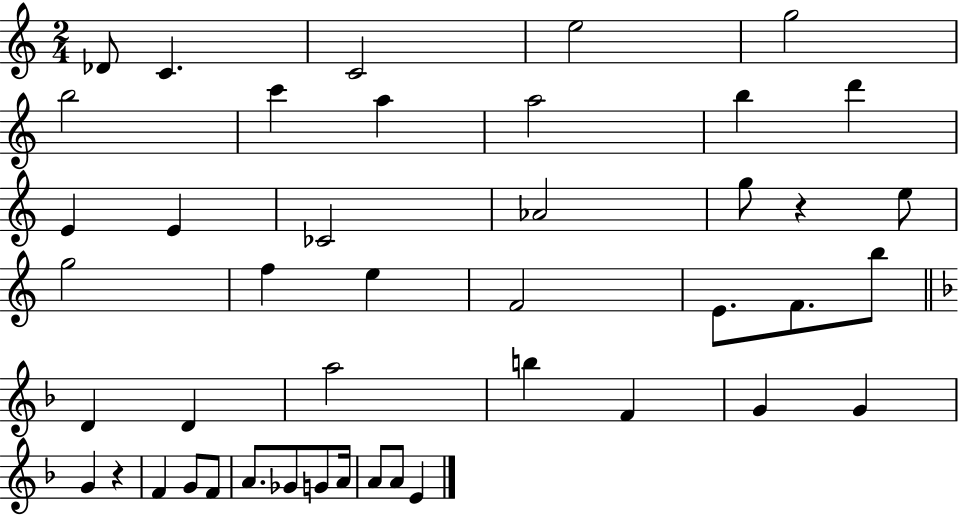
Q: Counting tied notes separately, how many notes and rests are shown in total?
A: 44